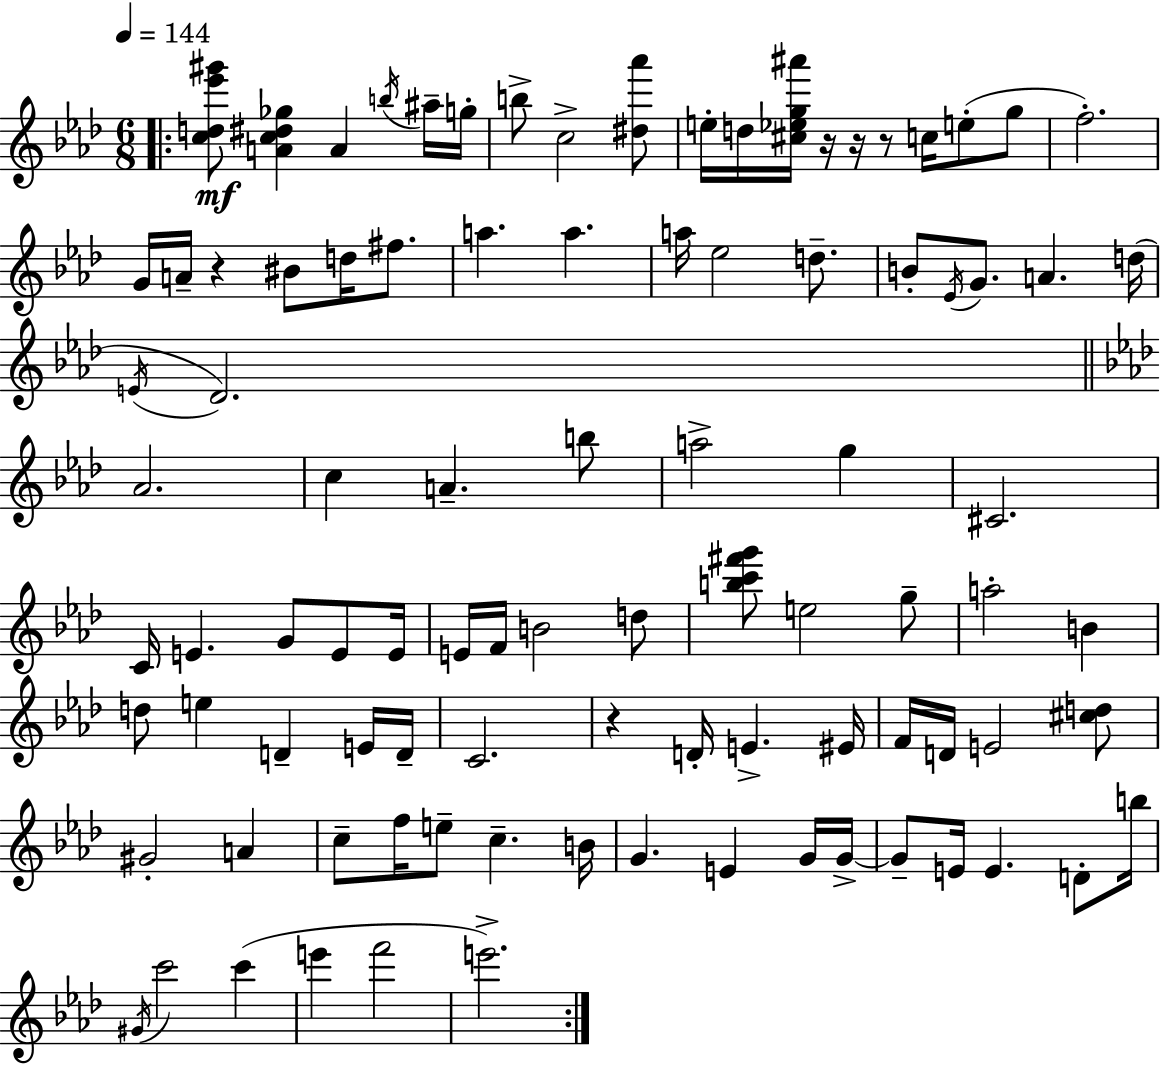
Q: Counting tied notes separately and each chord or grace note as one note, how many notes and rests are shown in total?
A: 94